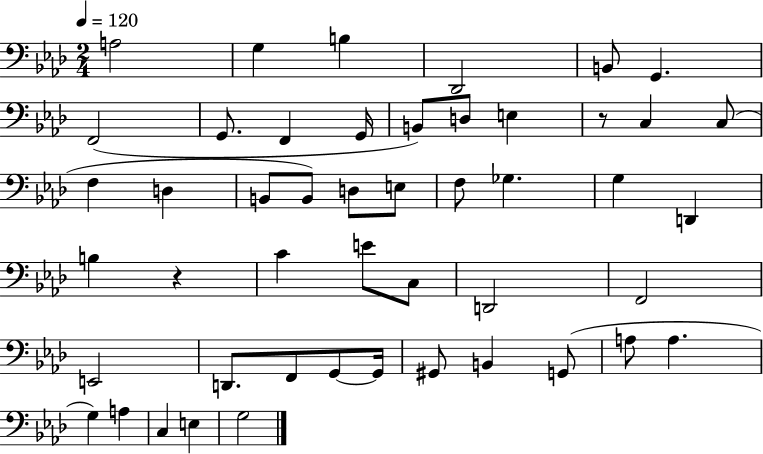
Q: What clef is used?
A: bass